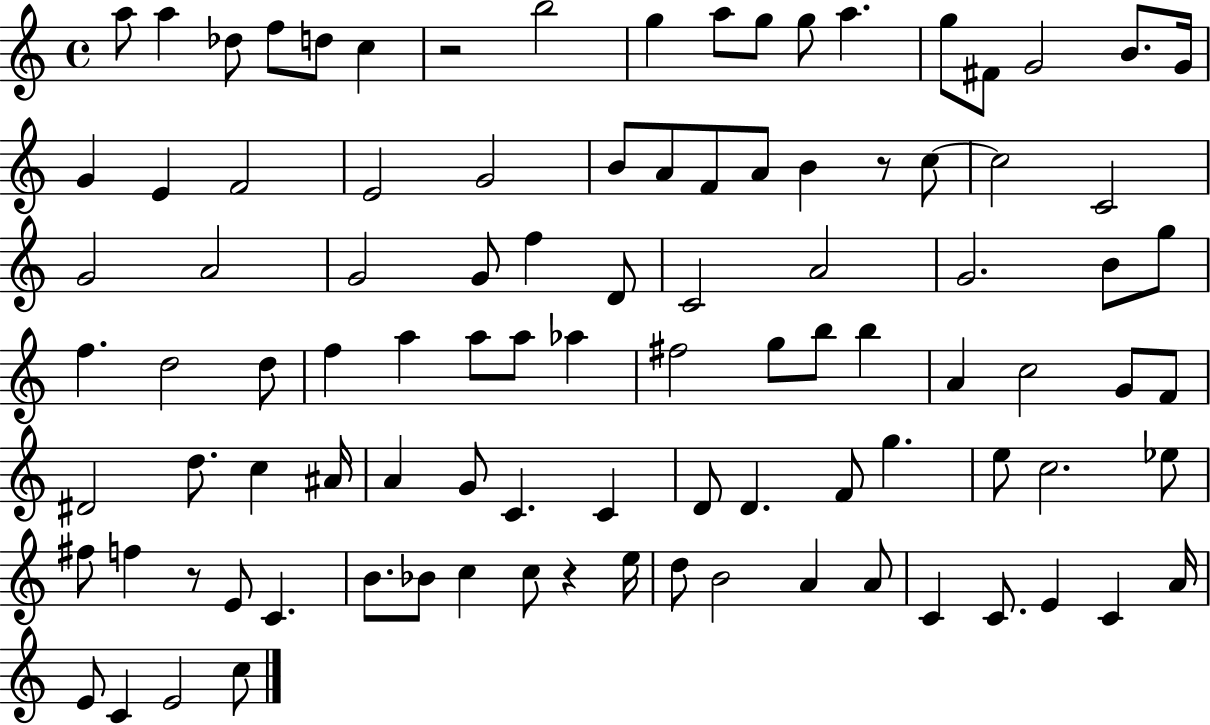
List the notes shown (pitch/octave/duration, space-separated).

A5/e A5/q Db5/e F5/e D5/e C5/q R/h B5/h G5/q A5/e G5/e G5/e A5/q. G5/e F#4/e G4/h B4/e. G4/s G4/q E4/q F4/h E4/h G4/h B4/e A4/e F4/e A4/e B4/q R/e C5/e C5/h C4/h G4/h A4/h G4/h G4/e F5/q D4/e C4/h A4/h G4/h. B4/e G5/e F5/q. D5/h D5/e F5/q A5/q A5/e A5/e Ab5/q F#5/h G5/e B5/e B5/q A4/q C5/h G4/e F4/e D#4/h D5/e. C5/q A#4/s A4/q G4/e C4/q. C4/q D4/e D4/q. F4/e G5/q. E5/e C5/h. Eb5/e F#5/e F5/q R/e E4/e C4/q. B4/e. Bb4/e C5/q C5/e R/q E5/s D5/e B4/h A4/q A4/e C4/q C4/e. E4/q C4/q A4/s E4/e C4/q E4/h C5/e